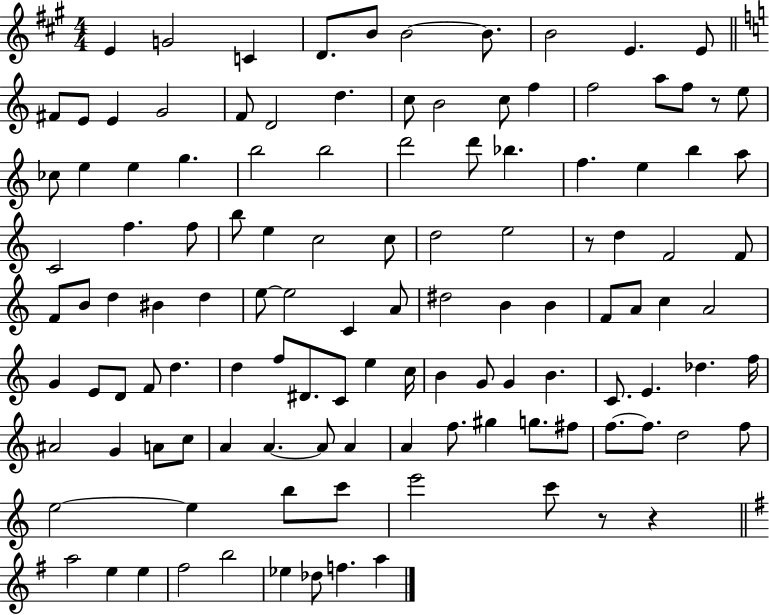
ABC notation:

X:1
T:
M:4/4
L:1/8
K:A
E2 =G4 =C2 | D3/2 B B4- B3/2 | B4 E3 E ||
K:C
^F E E2 G4 | F D4 d3 | c B4 c f2 | f4 a f z e |
_c e2 e2 g3 | b4 b4 | d'4 d' _b3 | f3 e2 b2 a |
C4 f3 f | b e2 c4 c | d4 e4 | z d2 F4 F |
F B d2 ^B2 d2 | e- e4 C2 A | ^d4 B2 B2 | F A c2 A4 |
G2 E D F d3 | d2 f ^D3/2 C e2 c/2 | B2 G G2 B3 | C3/2 E3 _d3 f/2 |
^A4 G2 =A c | A2 A3- A A2 | A2 f3/2 ^g2 =g3/2 ^f | f3/2- f3/2 d4 f |
e4- e2 b c' | e'4 c' z z2 ||
K:G
a4 e2 e2 | f4 b4 | _e2 _d =f3 a2 |]